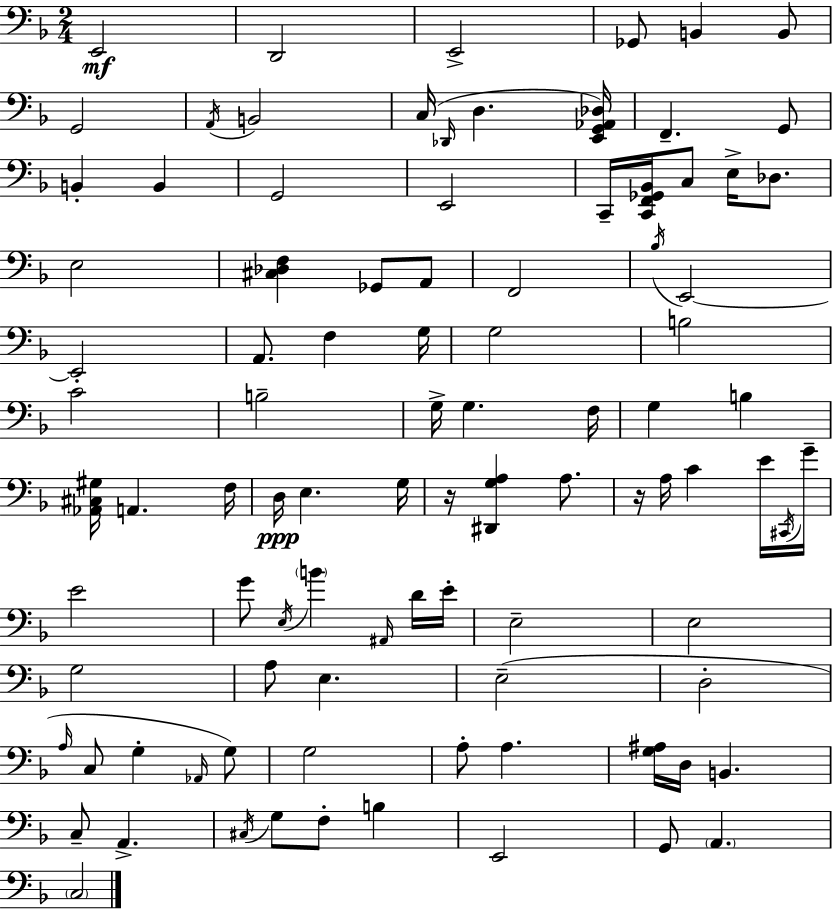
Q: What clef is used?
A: bass